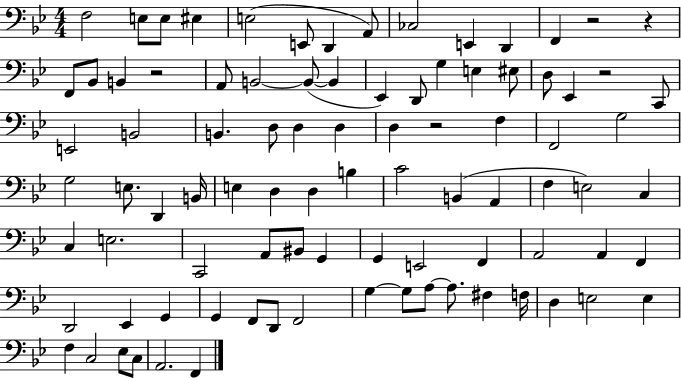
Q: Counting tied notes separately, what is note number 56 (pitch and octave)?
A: B#2